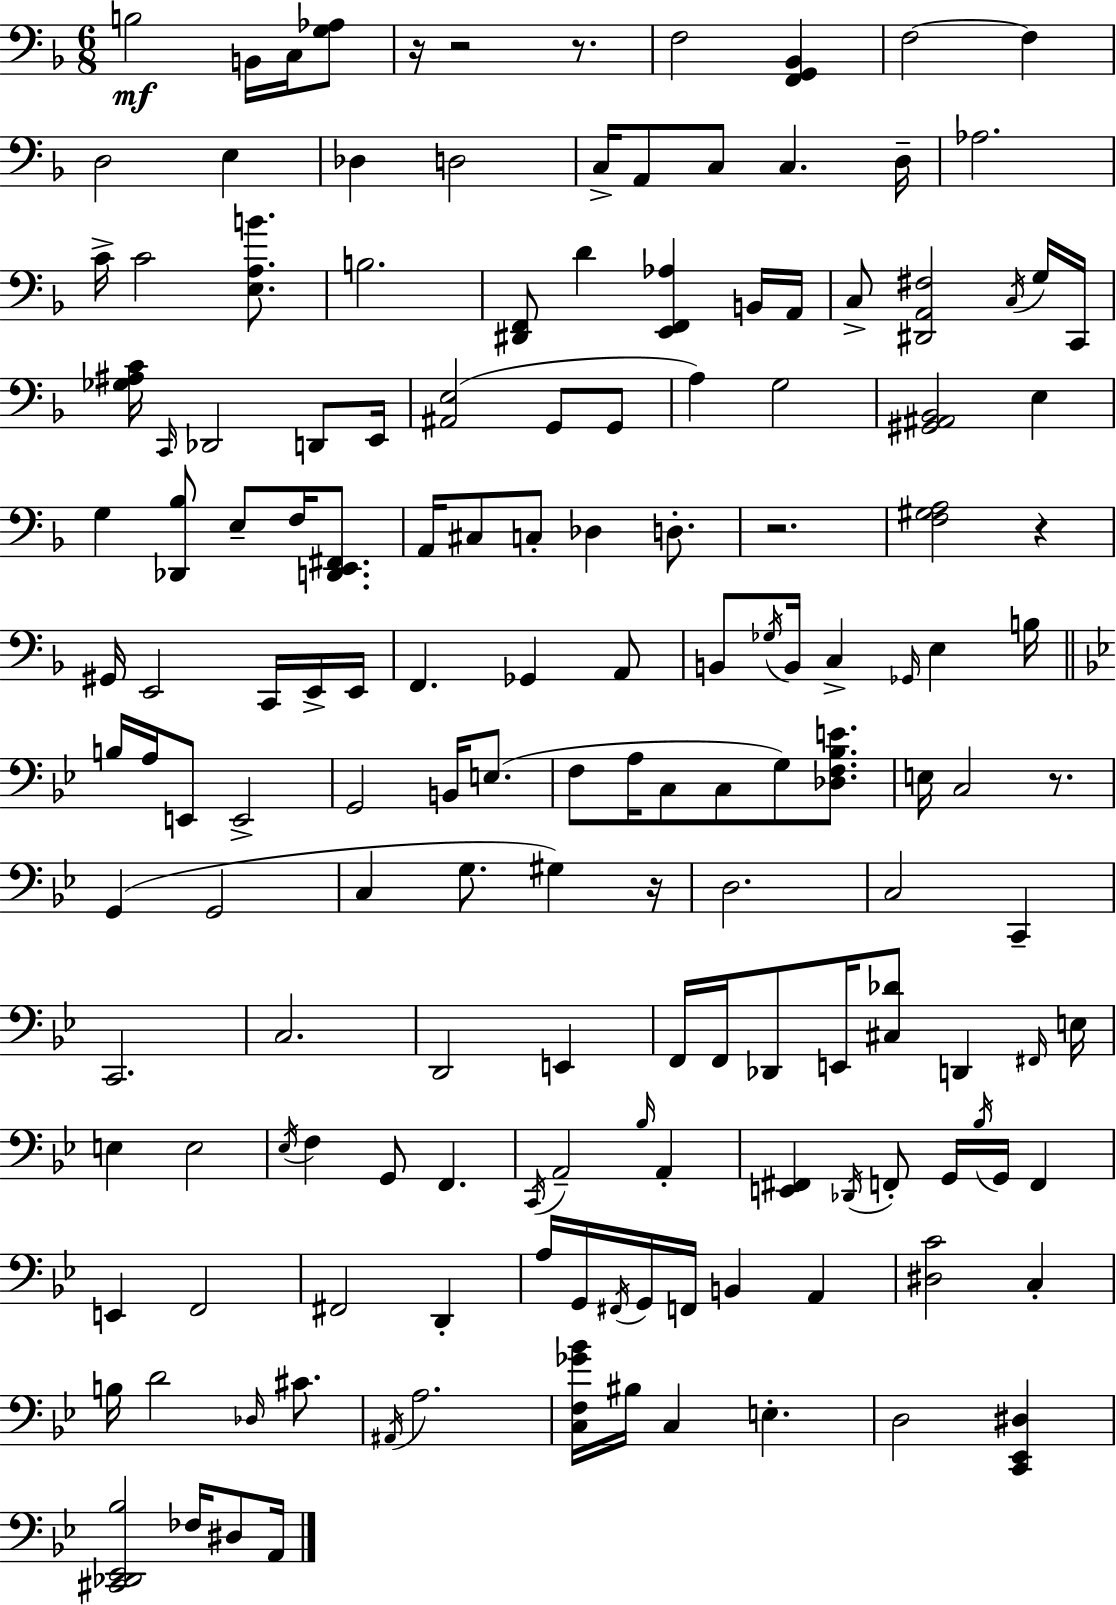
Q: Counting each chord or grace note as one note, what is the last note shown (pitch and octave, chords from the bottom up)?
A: A2